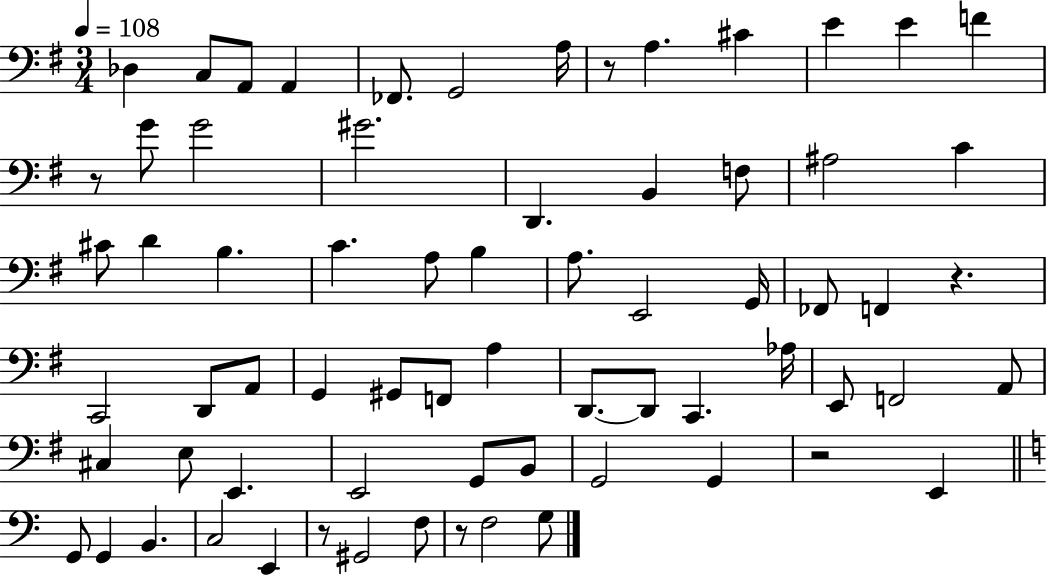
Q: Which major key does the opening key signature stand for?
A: G major